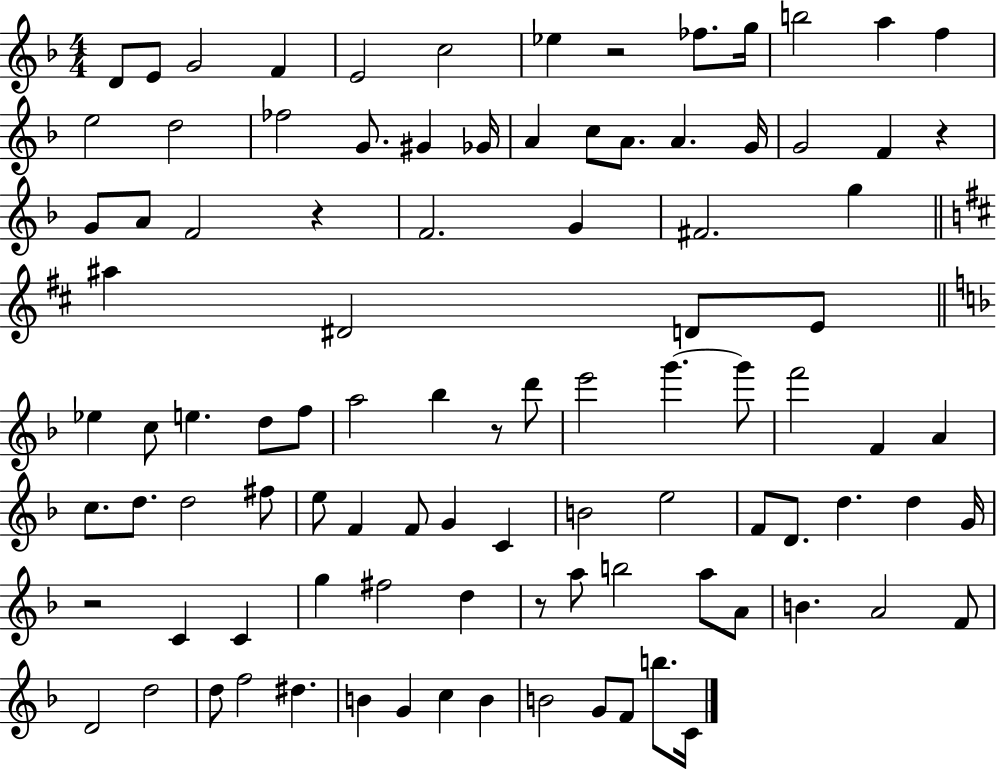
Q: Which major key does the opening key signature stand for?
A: F major